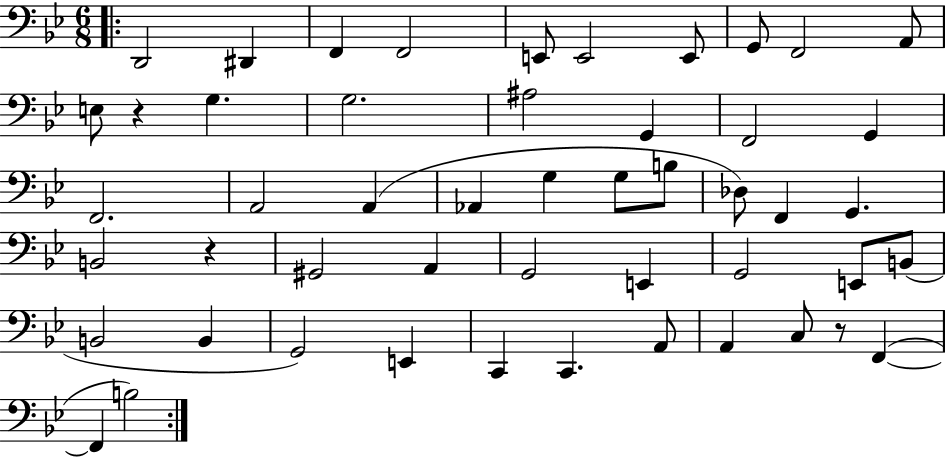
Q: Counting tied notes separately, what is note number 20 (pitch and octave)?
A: A2